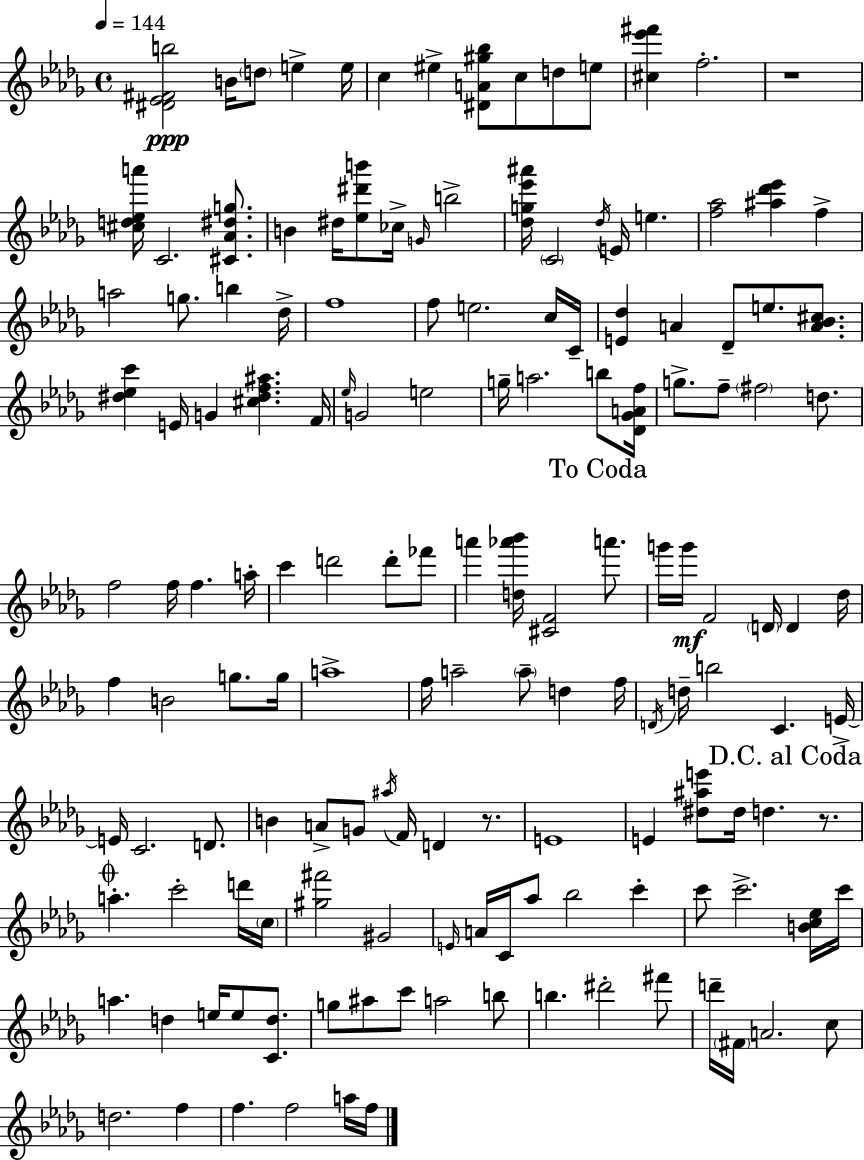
{
  \clef treble
  \time 4/4
  \defaultTimeSignature
  \key bes \minor
  \tempo 4 = 144
  <dis' ees' fis' b''>2\ppp b'16 \parenthesize d''8 e''4-> e''16 | c''4 eis''4-> <dis' a' gis'' bes''>8 c''8 d''8 e''8 | <cis'' ees''' fis'''>4 f''2.-. | r1 | \break <cis'' d'' ees'' a'''>16 c'2. <cis' aes' dis'' g''>8. | b'4 dis''16 <ees'' dis''' b'''>8 ces''16-> \grace { g'16 } b''2-> | <des'' g'' ees''' ais'''>16 \parenthesize c'2 \acciaccatura { des''16 } e'16 e''4. | <f'' aes''>2 <ais'' des''' ees'''>4 f''4-> | \break a''2 g''8. b''4 des''16-> | f''1 | f''8 e''2. c''16 c'16-- | <e' des''>4 a'4 des'8-- e''8. <a' bes' cis''>8. | \break <dis'' ees'' c'''>4 e'16 g'4 <cis'' dis'' f'' ais''>4. f'16 | \grace { ees''16 } g'2 e''2 | g''16-- a''2. b''8 <des' ges' a' f''>16 | g''8.-> f''8-- \parenthesize fis''2 d''8. | \break f''2 f''16 f''4. a''16-. | c'''4 d'''2 d'''8-. fes'''8 | a'''4 <d'' aes''' bes'''>16 <cis' f'>2 a'''8. | \once \override Score.RehearsalMark.break-visibility = #begin-of-line-invisible \once \override Score.RehearsalMark.self-alignment-X = #RIGHT \mark "To Coda" g'''16 g'''16\mf f'2 \parenthesize d'16 d'4 des''16 | \break f''4 b'2 g''8. g''16 | a''1-> | f''16 a''2-- \parenthesize a''8-- d''4 f''16 | \acciaccatura { d'16 } d''16-- b''2 c'4. e'16->~ | \break e'16 c'2. d'8. | b'4 a'8-> g'8 \acciaccatura { ais''16 } f'16 d'4 r8. | e'1 | e'4 <dis'' ais'' e'''>8 dis''16 d''4. r8. | \break \once \override Score.RehearsalMark.break-visibility = #begin-of-line-invisible \once \override Score.RehearsalMark.self-alignment-X = #RIGHT \mark "D.C. al Coda" <>^\markup { \musicglyph "scripts.coda" } a''4.-. c'''2-. d'''16 \parenthesize c''16 | <gis'' fis'''>2 gis'2 | \grace { e'16 } a'16 c'16 aes''8 bes''2 c'''4-. | c'''8 c'''2.-> <b' c'' ees''>16 c'''16 | \break a''4. d''4 e''16 e''8 <c' d''>8. | g''8 ais''8 c'''8 a''2 b''8 | b''4. dis'''2-. fis'''8 | d'''16-- \parenthesize fis'16 a'2. c''8 | \break d''2. f''4 | f''4. f''2 a''16 f''16 | \bar "|."
}